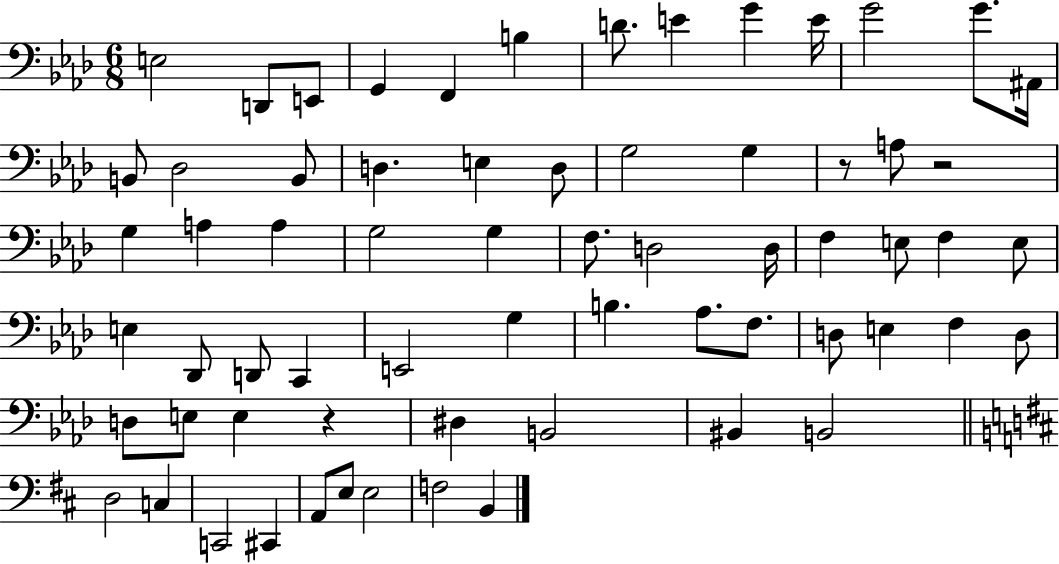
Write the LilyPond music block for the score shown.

{
  \clef bass
  \numericTimeSignature
  \time 6/8
  \key aes \major
  e2 d,8 e,8 | g,4 f,4 b4 | d'8. e'4 g'4 e'16 | g'2 g'8. ais,16 | \break b,8 des2 b,8 | d4. e4 d8 | g2 g4 | r8 a8 r2 | \break g4 a4 a4 | g2 g4 | f8. d2 d16 | f4 e8 f4 e8 | \break e4 des,8 d,8 c,4 | e,2 g4 | b4. aes8. f8. | d8 e4 f4 d8 | \break d8 e8 e4 r4 | dis4 b,2 | bis,4 b,2 | \bar "||" \break \key b \minor d2 c4 | c,2 cis,4 | a,8 e8 e2 | f2 b,4 | \break \bar "|."
}